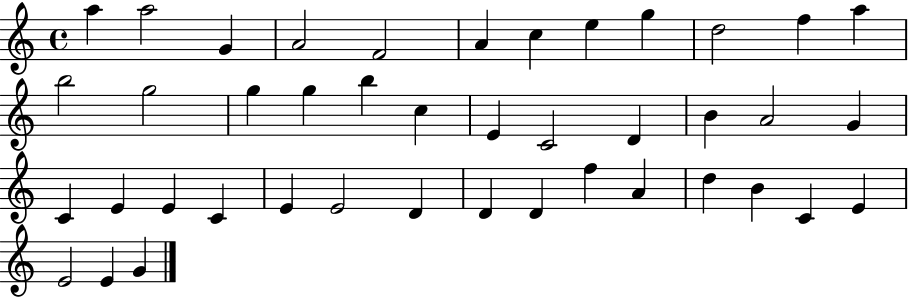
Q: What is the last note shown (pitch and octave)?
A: G4